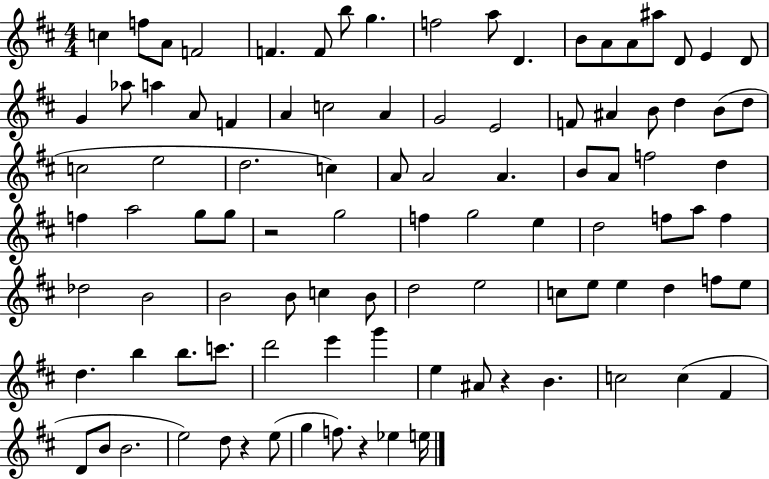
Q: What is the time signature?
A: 4/4